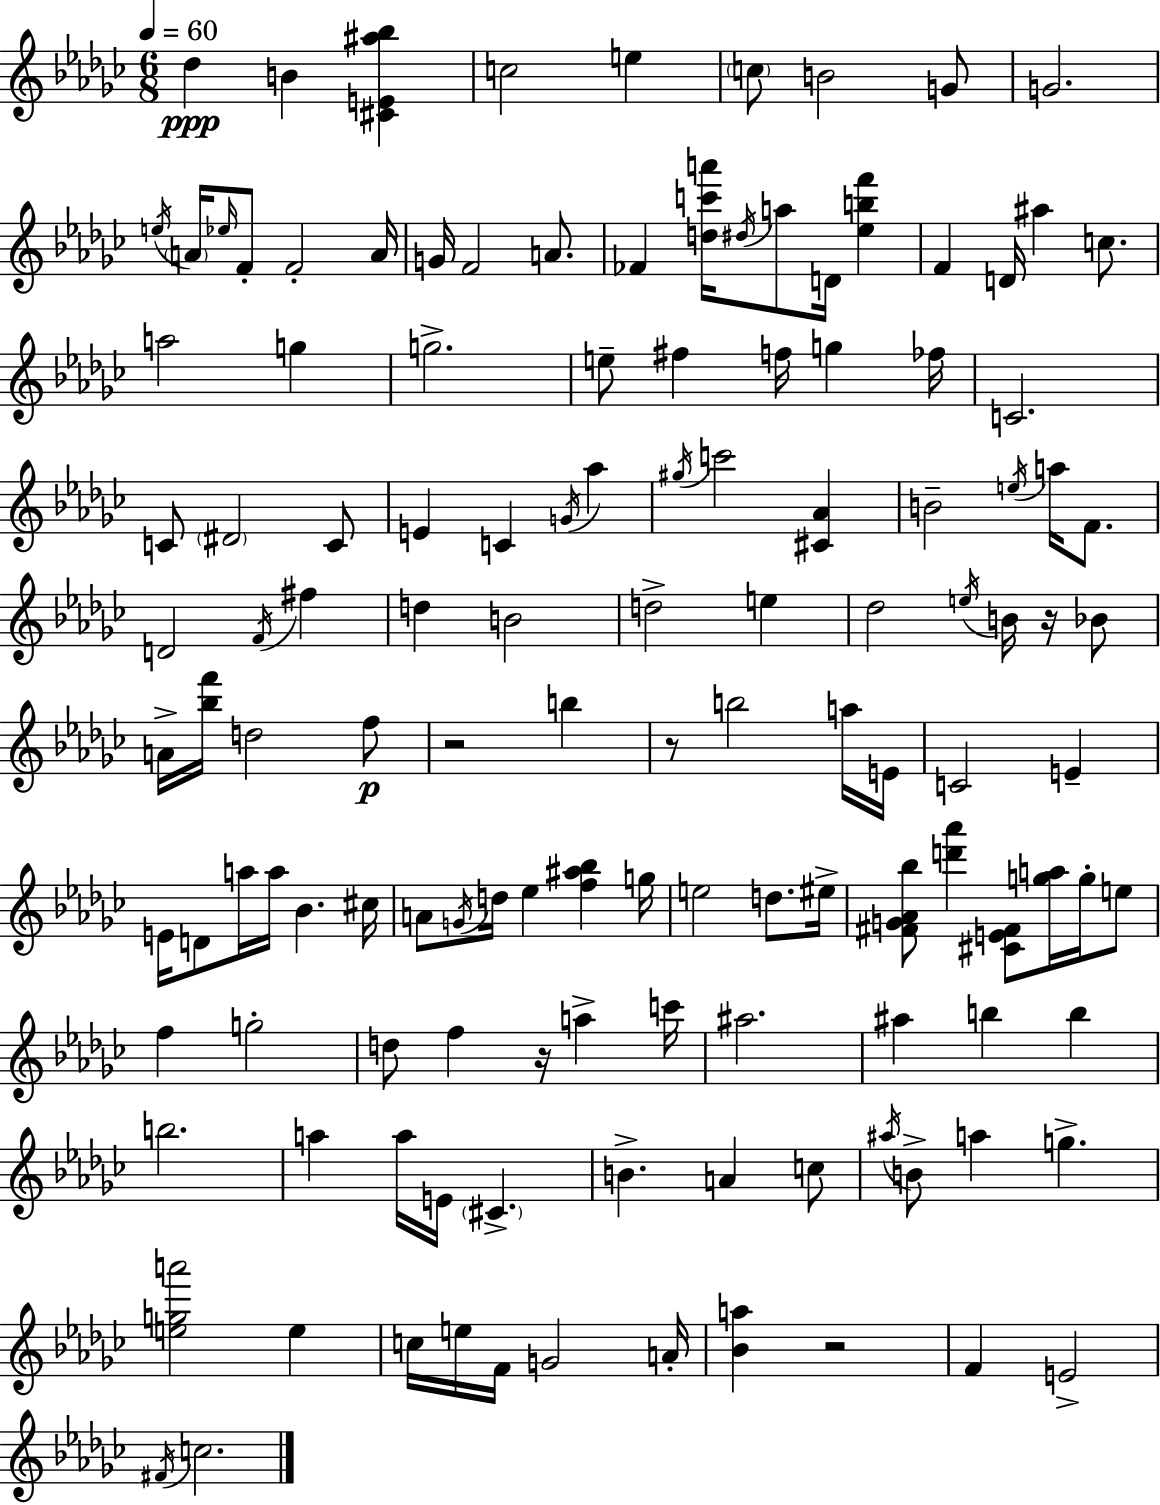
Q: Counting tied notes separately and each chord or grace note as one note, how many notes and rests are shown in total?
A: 132